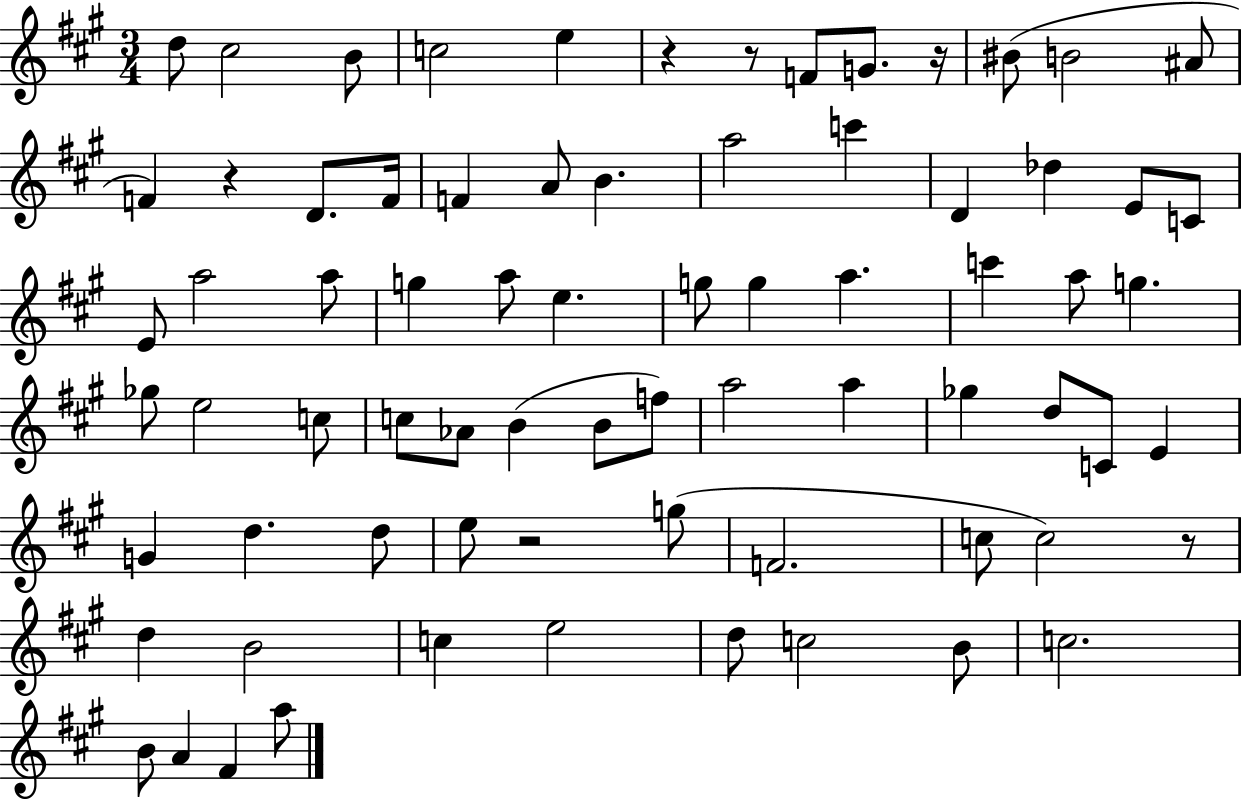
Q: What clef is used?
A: treble